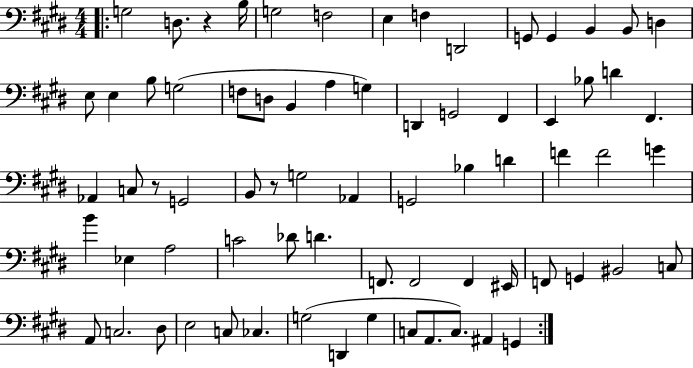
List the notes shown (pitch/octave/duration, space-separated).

G3/h D3/e. R/q B3/s G3/h F3/h E3/q F3/q D2/h G2/e G2/q B2/q B2/e D3/q E3/e E3/q B3/e G3/h F3/e D3/e B2/q A3/q G3/q D2/q G2/h F#2/q E2/q Bb3/e D4/q F#2/q. Ab2/q C3/e R/e G2/h B2/e R/e G3/h Ab2/q G2/h Bb3/q D4/q F4/q F4/h G4/q B4/q Eb3/q A3/h C4/h Db4/e D4/q. F2/e. F2/h F2/q E#2/s F2/e G2/q B#2/h C3/e A2/e C3/h. D#3/e E3/h C3/e Cb3/q. G3/h D2/q G3/q C3/e A2/e. C3/e. A#2/q G2/q